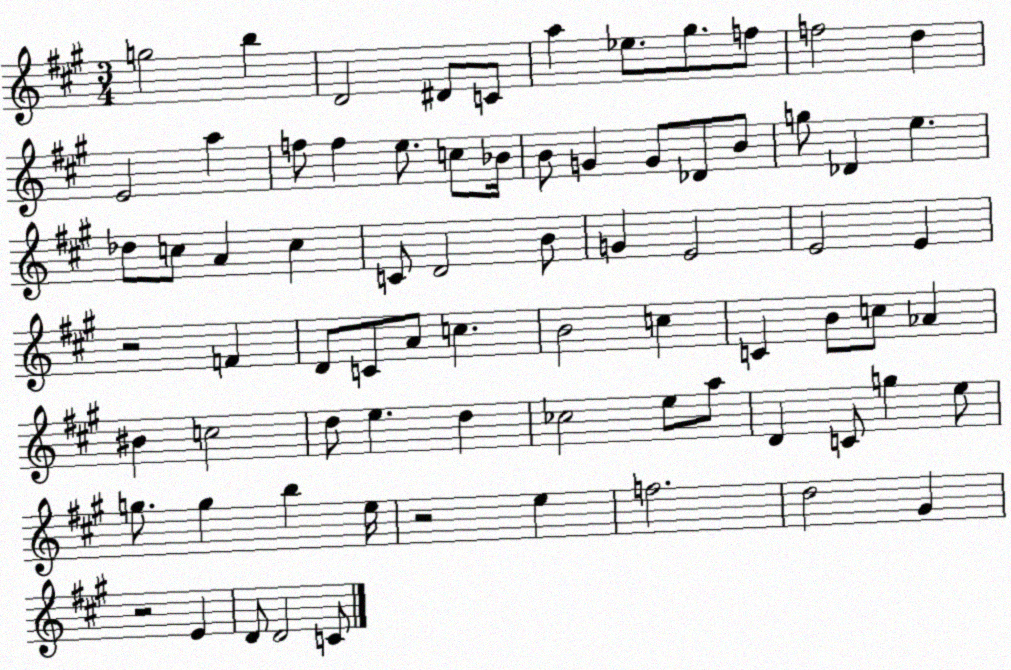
X:1
T:
M:3/4
L:1/8
K:A
=g4 b2 | D4 ^D =C | a2 _e3/2 g3/2 =f | =f4 d2 |
E4 a2 | =f =f2 e3/2 =c _B/2 | B =G2 =G _D B | =g _D2 e3 |
_d =c A2 =c2 | =C D4 B | =G2 E4 | E4 E2 |
z4 =F2 | D =C A =c3 | B4 =c2 | =C2 B =c _A2 |
^B2 =c4 | d e3 d2 | _c4 e a | D2 =C =g2 e |
=g3/2 =g2 b2 e/2 | z4 e2 | =f6 | d4 G2 |
z4 E2 | D D4 =C |]